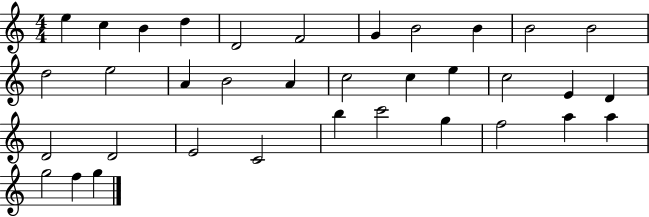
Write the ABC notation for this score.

X:1
T:
M:4/4
L:1/8
K:C
e2 c2 B2 d2 | D4 F4 | G2 B4 B2 | B4 B4 |
d4 e4 | A2 B4 A2 | c4 c2 e2 | c4 E2 D2 |
D4 D4 | E4 C4 | b2 c'4 g2 | f4 a2 a2 |
g4 f2 g2 |]